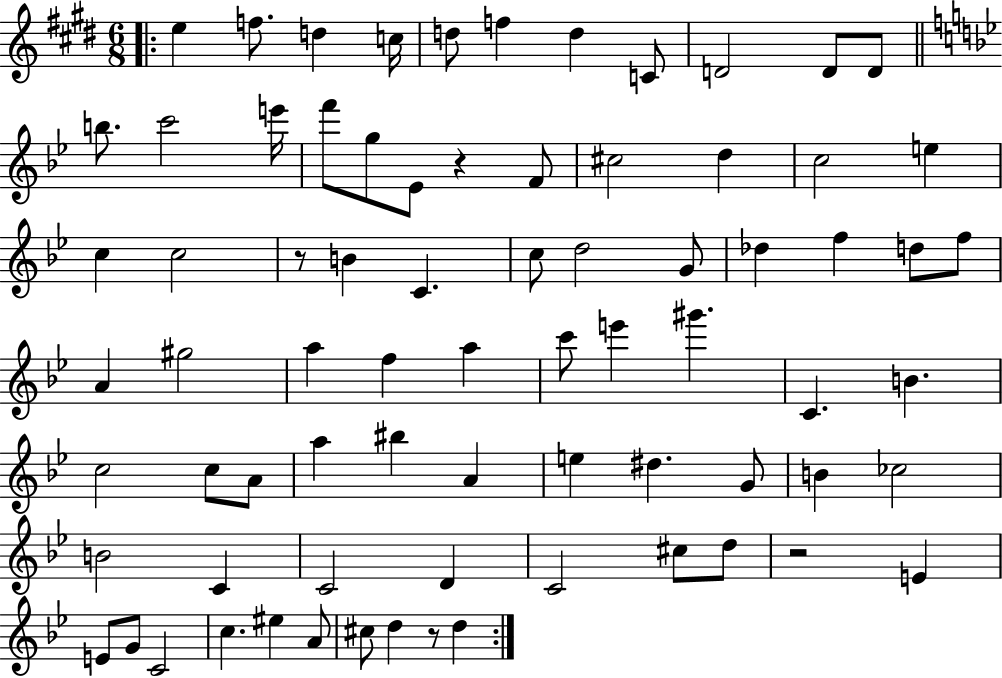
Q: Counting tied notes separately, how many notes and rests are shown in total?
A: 75